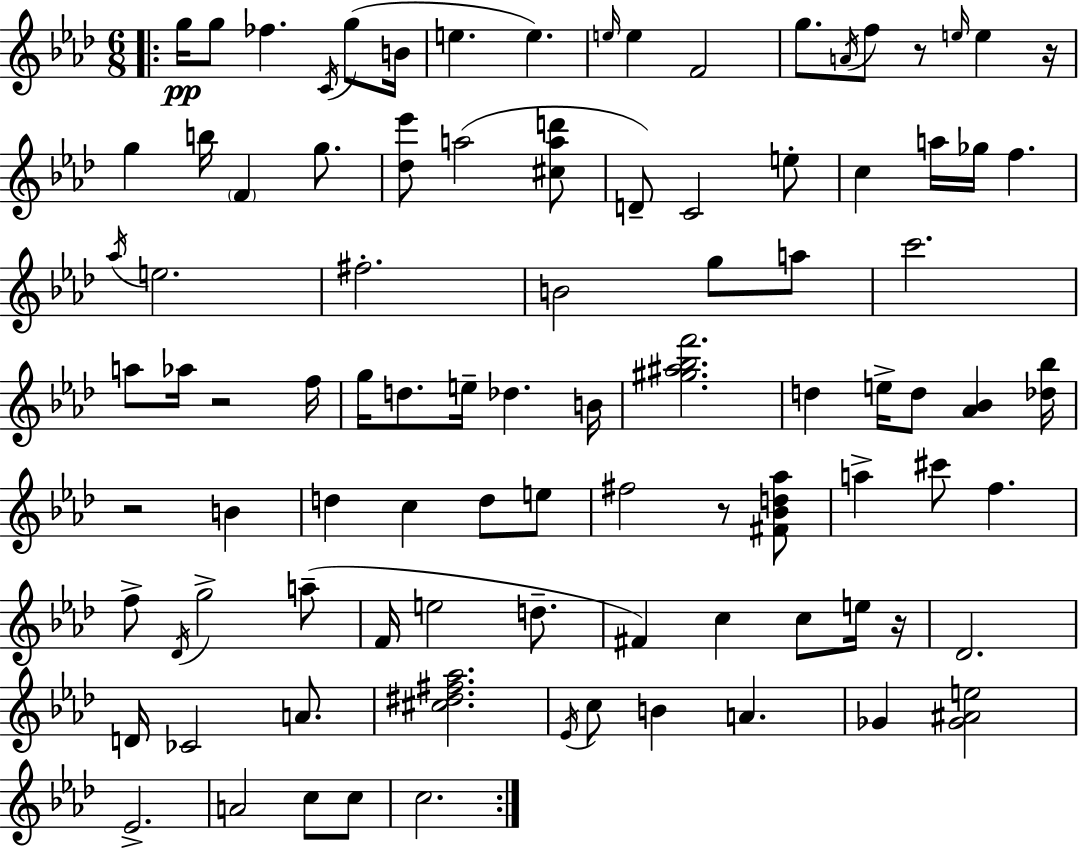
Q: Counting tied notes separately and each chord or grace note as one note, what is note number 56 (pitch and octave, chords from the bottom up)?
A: E5